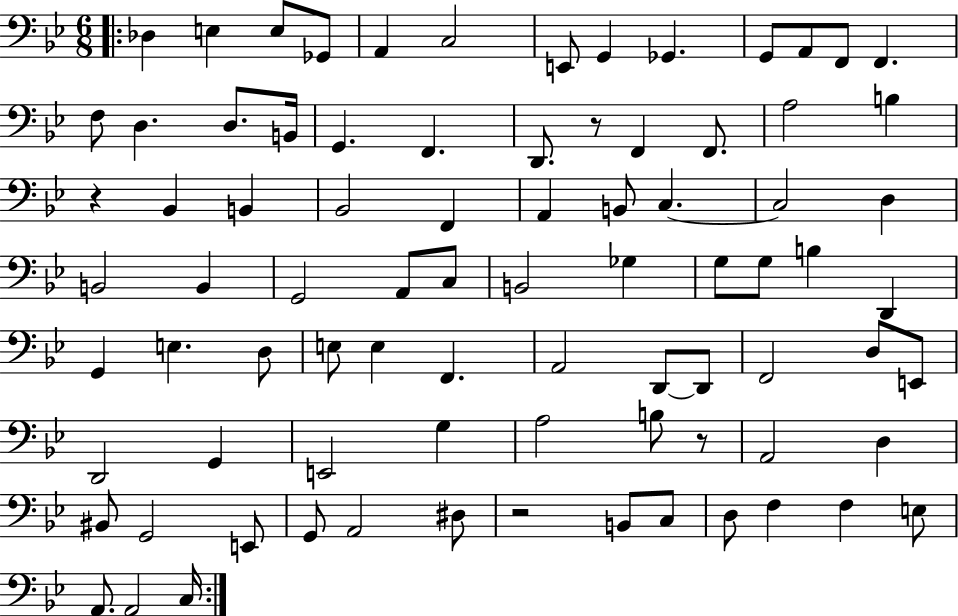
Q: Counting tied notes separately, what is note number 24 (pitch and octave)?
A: B3